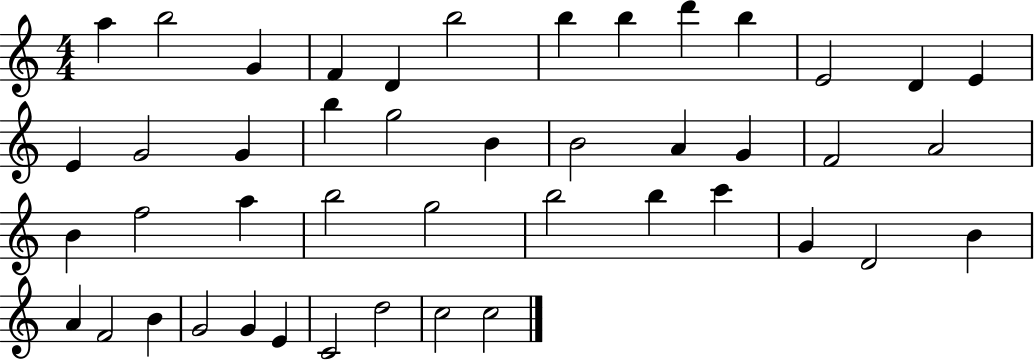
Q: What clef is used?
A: treble